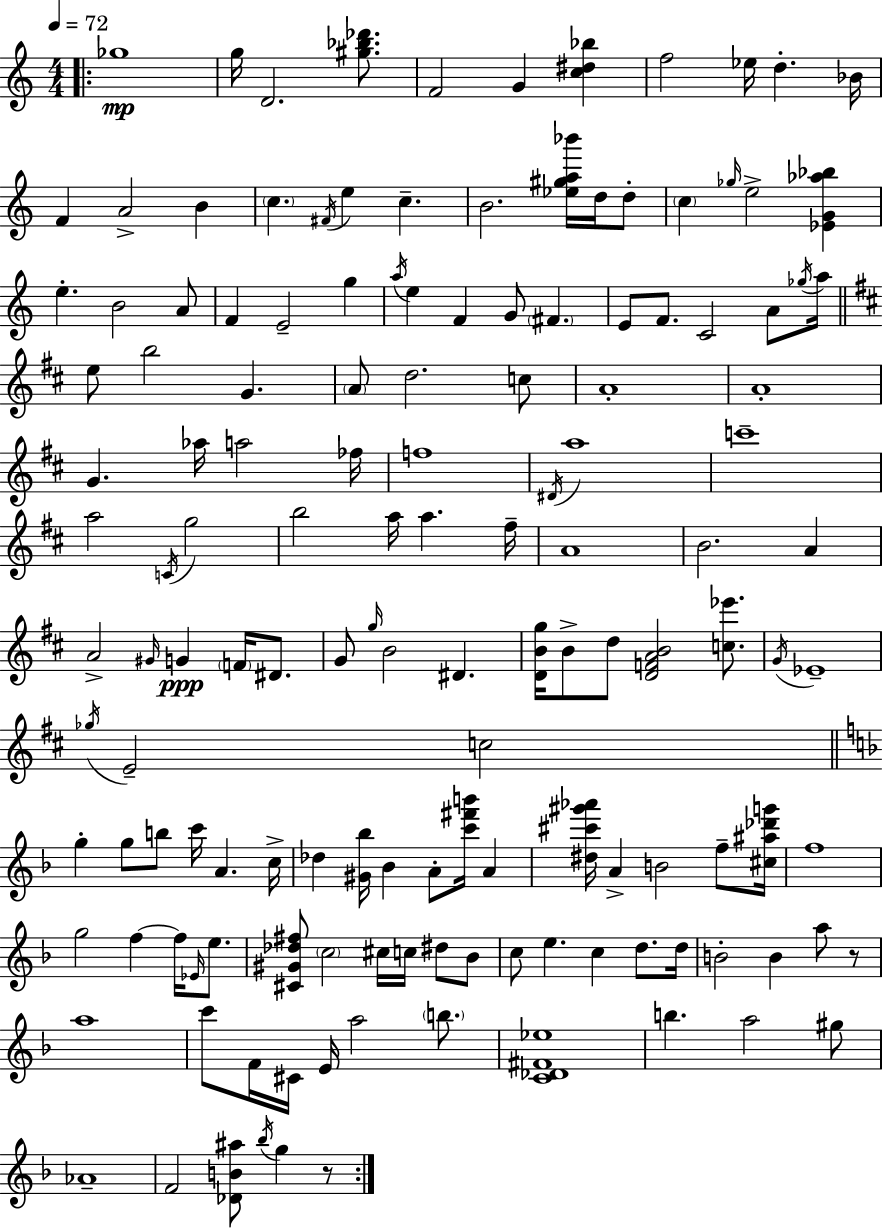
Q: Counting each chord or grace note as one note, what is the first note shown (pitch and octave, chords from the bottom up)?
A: Gb5